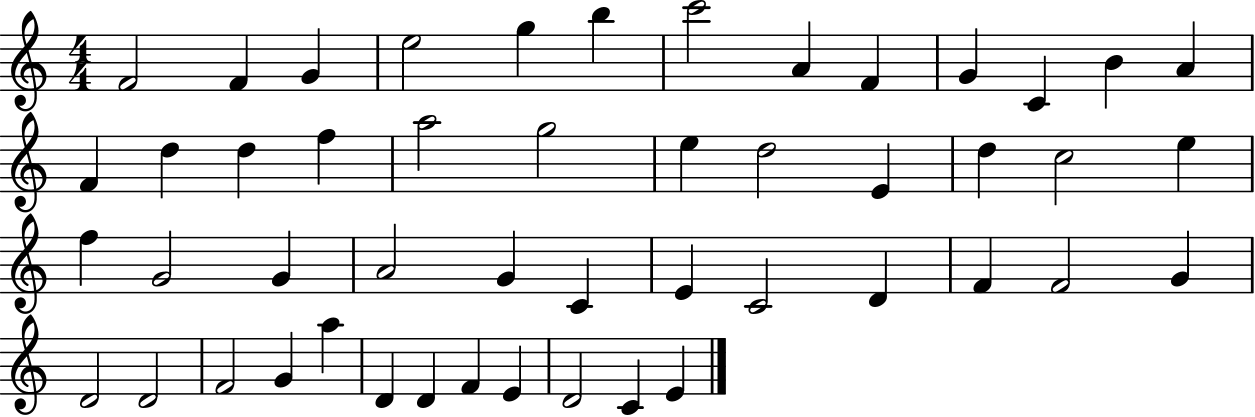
F4/h F4/q G4/q E5/h G5/q B5/q C6/h A4/q F4/q G4/q C4/q B4/q A4/q F4/q D5/q D5/q F5/q A5/h G5/h E5/q D5/h E4/q D5/q C5/h E5/q F5/q G4/h G4/q A4/h G4/q C4/q E4/q C4/h D4/q F4/q F4/h G4/q D4/h D4/h F4/h G4/q A5/q D4/q D4/q F4/q E4/q D4/h C4/q E4/q